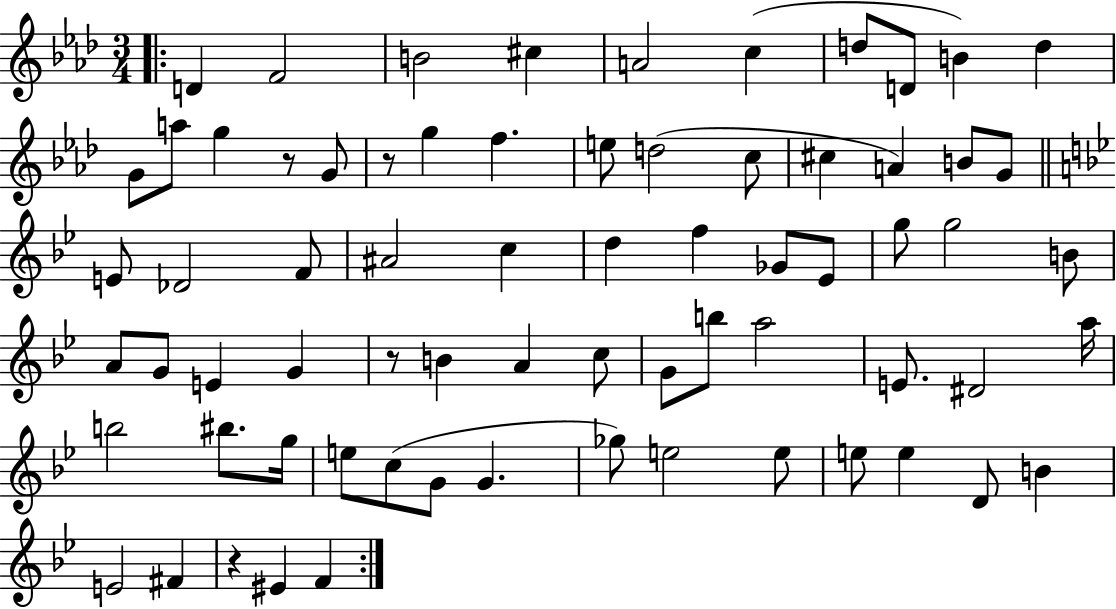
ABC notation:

X:1
T:
M:3/4
L:1/8
K:Ab
|: =D2 F4 | =B4 ^c2 | =A4 (c2 | =d =D =B2) =d2 |
G =a g2 z G | z g2 f3 | =e (=d4 c | ^c2 =A2) =B G ||
K:Gm
=E _D4 F | ^A4 c2 | d2 f2 _G E | g g4 =B |
A G =E2 G2 | z =B2 A2 c | G =b a4 | =E3/2 ^D4 a/2 |
=b4 ^b3/2 g/2 | =e (c G G3 | _g) =e4 =e | =e =e2 D =B2 |
=E4 ^F2 | z2 ^E2 F2 :|